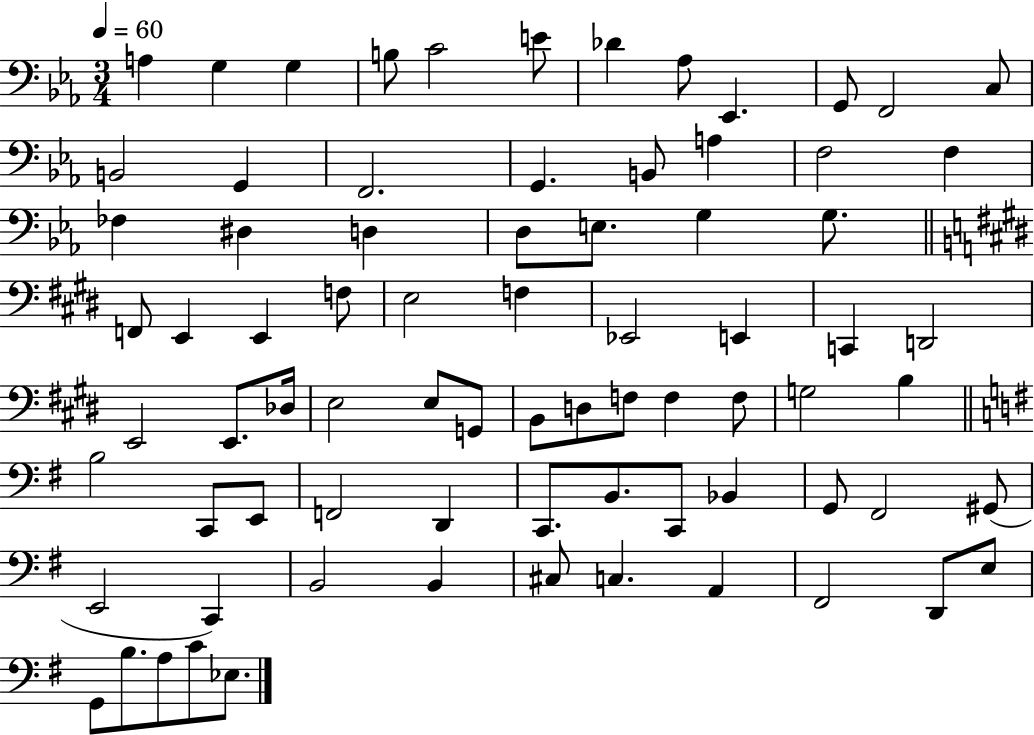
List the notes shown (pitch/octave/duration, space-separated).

A3/q G3/q G3/q B3/e C4/h E4/e Db4/q Ab3/e Eb2/q. G2/e F2/h C3/e B2/h G2/q F2/h. G2/q. B2/e A3/q F3/h F3/q Fb3/q D#3/q D3/q D3/e E3/e. G3/q G3/e. F2/e E2/q E2/q F3/e E3/h F3/q Eb2/h E2/q C2/q D2/h E2/h E2/e. Db3/s E3/h E3/e G2/e B2/e D3/e F3/e F3/q F3/e G3/h B3/q B3/h C2/e E2/e F2/h D2/q C2/e. B2/e. C2/e Bb2/q G2/e F#2/h G#2/e E2/h C2/q B2/h B2/q C#3/e C3/q. A2/q F#2/h D2/e E3/e G2/e B3/e. A3/e C4/e Eb3/e.